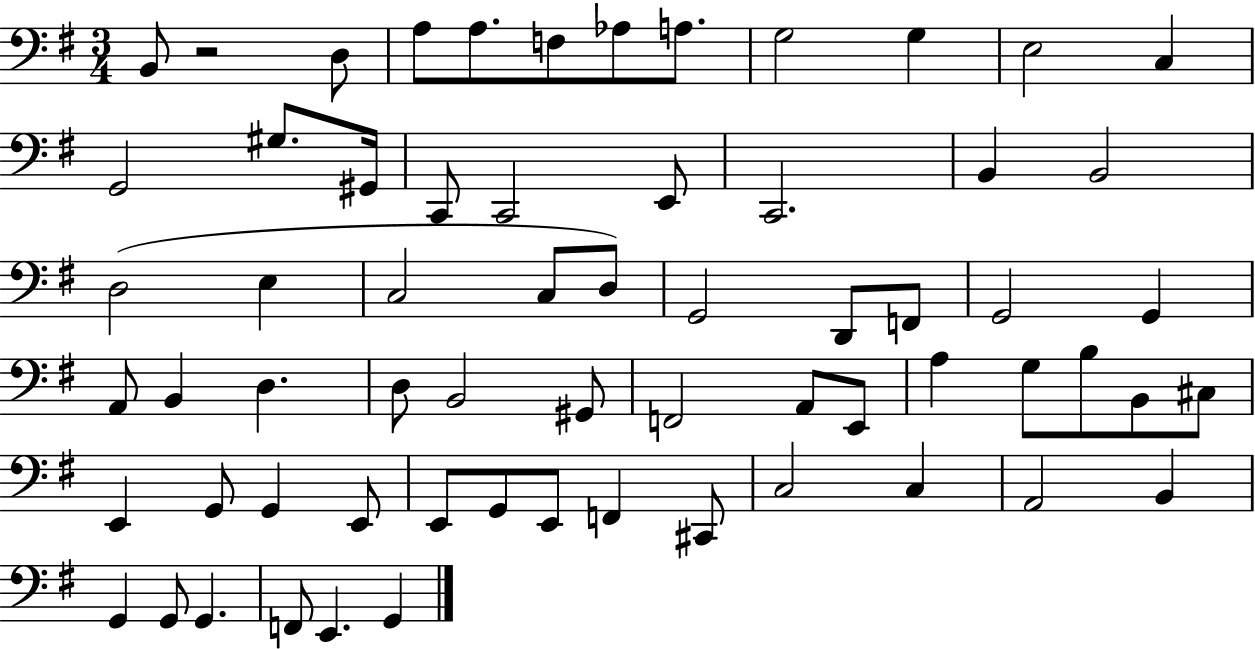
X:1
T:
M:3/4
L:1/8
K:G clef=bass
B,, z4 D, | A, A,3/2 =F, _A, =A,3/2 | G,4 G,2 | E,4 C,2 |
G,,4 ^G,3/2 ^G,,/2 | C,, C,,4 E,, | C,,6 | B,,2 B,,4 |
(D,4 E,2 | C,4 C, D,) | G,,4 D,, =F,, | G,,4 G,,2 |
A,, B,,2 D,3 | D, B,,4 ^G,, | =F,,4 A,, E,, | A,2 G, B, B,, ^C, |
E,,2 G,, G,,2 E,, | E,, G,, E,, =F,,2 ^C,, | C,4 C,2 | A,,4 B,,2 |
G,,2 G,, G,,3 | =F,, E,,3 G,,2 |]